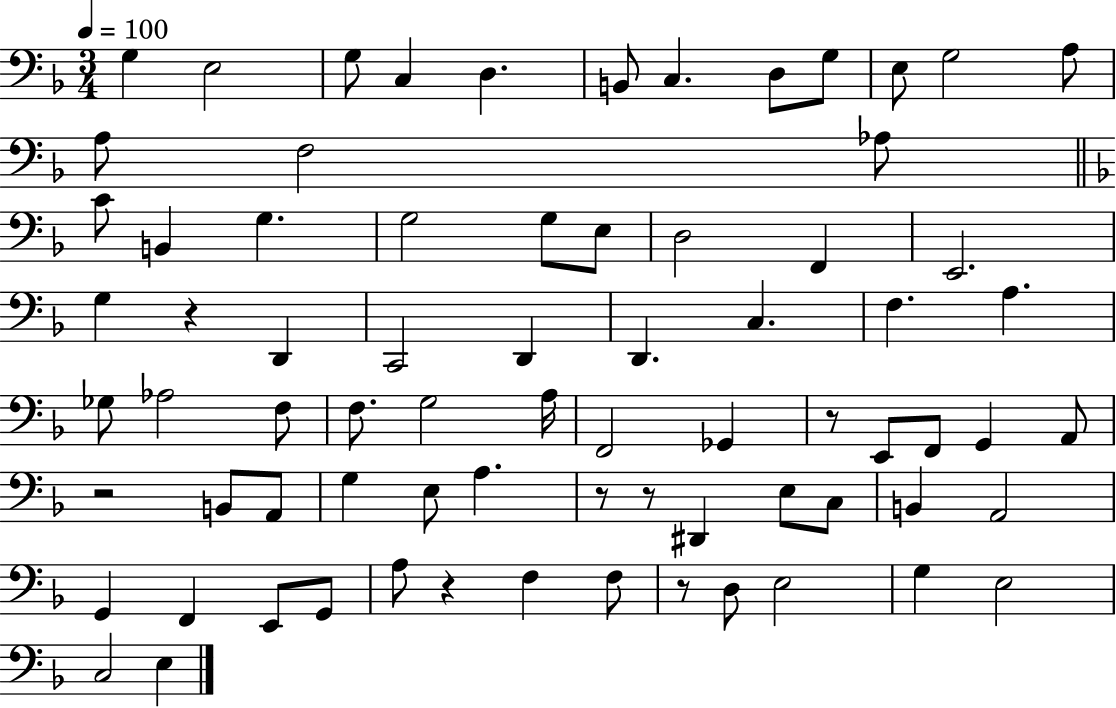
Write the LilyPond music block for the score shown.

{
  \clef bass
  \numericTimeSignature
  \time 3/4
  \key f \major
  \tempo 4 = 100
  g4 e2 | g8 c4 d4. | b,8 c4. d8 g8 | e8 g2 a8 | \break a8 f2 aes8 | \bar "||" \break \key f \major c'8 b,4 g4. | g2 g8 e8 | d2 f,4 | e,2. | \break g4 r4 d,4 | c,2 d,4 | d,4. c4. | f4. a4. | \break ges8 aes2 f8 | f8. g2 a16 | f,2 ges,4 | r8 e,8 f,8 g,4 a,8 | \break r2 b,8 a,8 | g4 e8 a4. | r8 r8 dis,4 e8 c8 | b,4 a,2 | \break g,4 f,4 e,8 g,8 | a8 r4 f4 f8 | r8 d8 e2 | g4 e2 | \break c2 e4 | \bar "|."
}